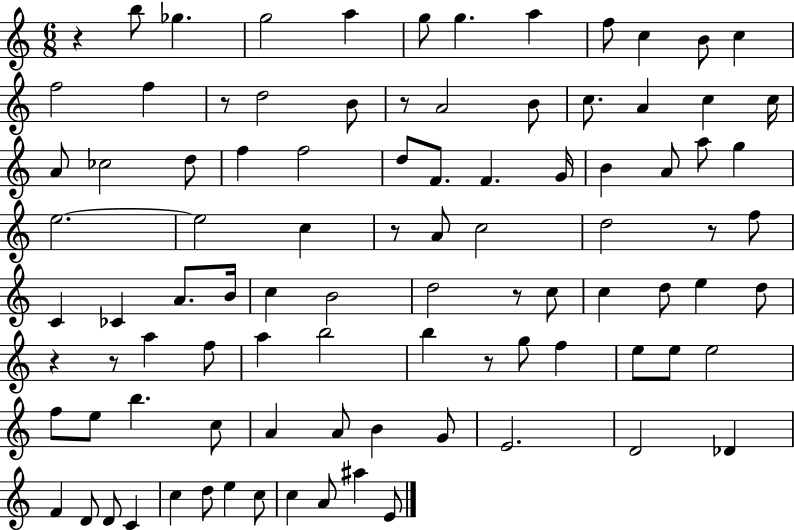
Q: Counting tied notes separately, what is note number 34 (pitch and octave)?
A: G5